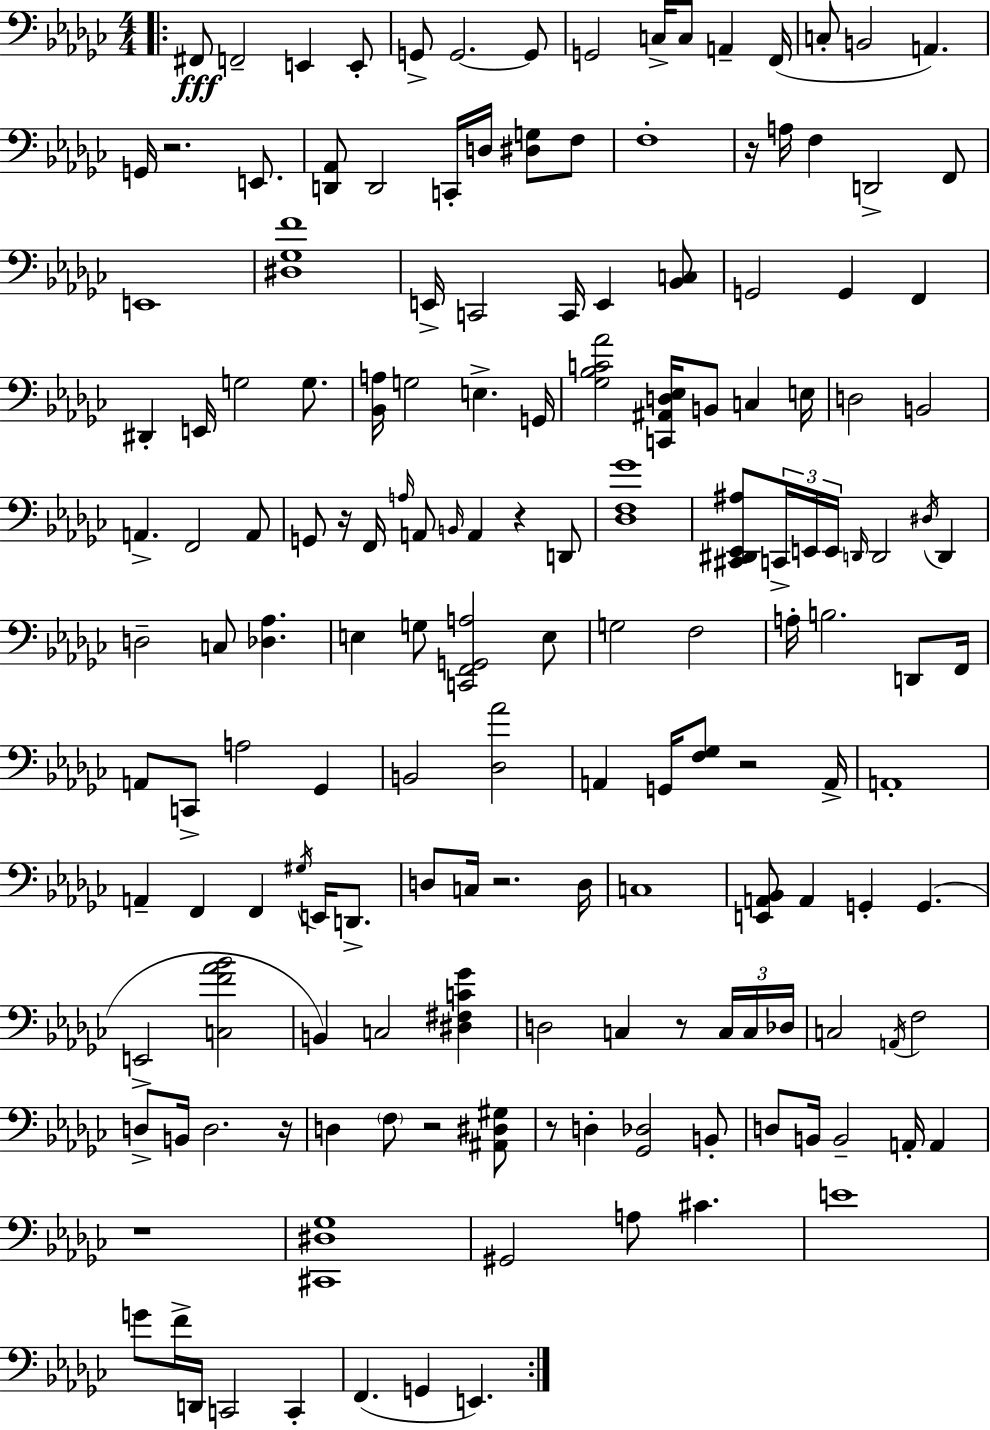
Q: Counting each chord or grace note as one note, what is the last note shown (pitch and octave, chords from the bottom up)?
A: E2